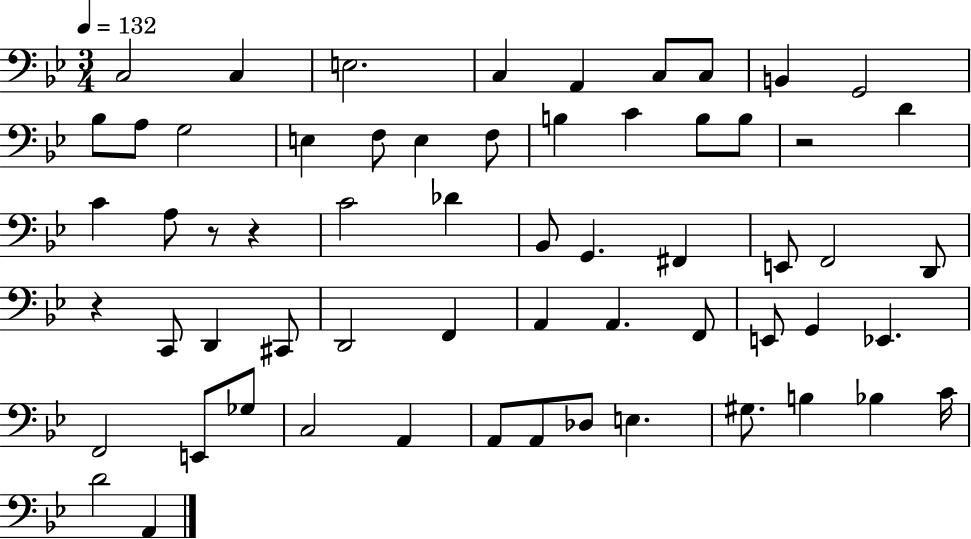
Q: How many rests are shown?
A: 4